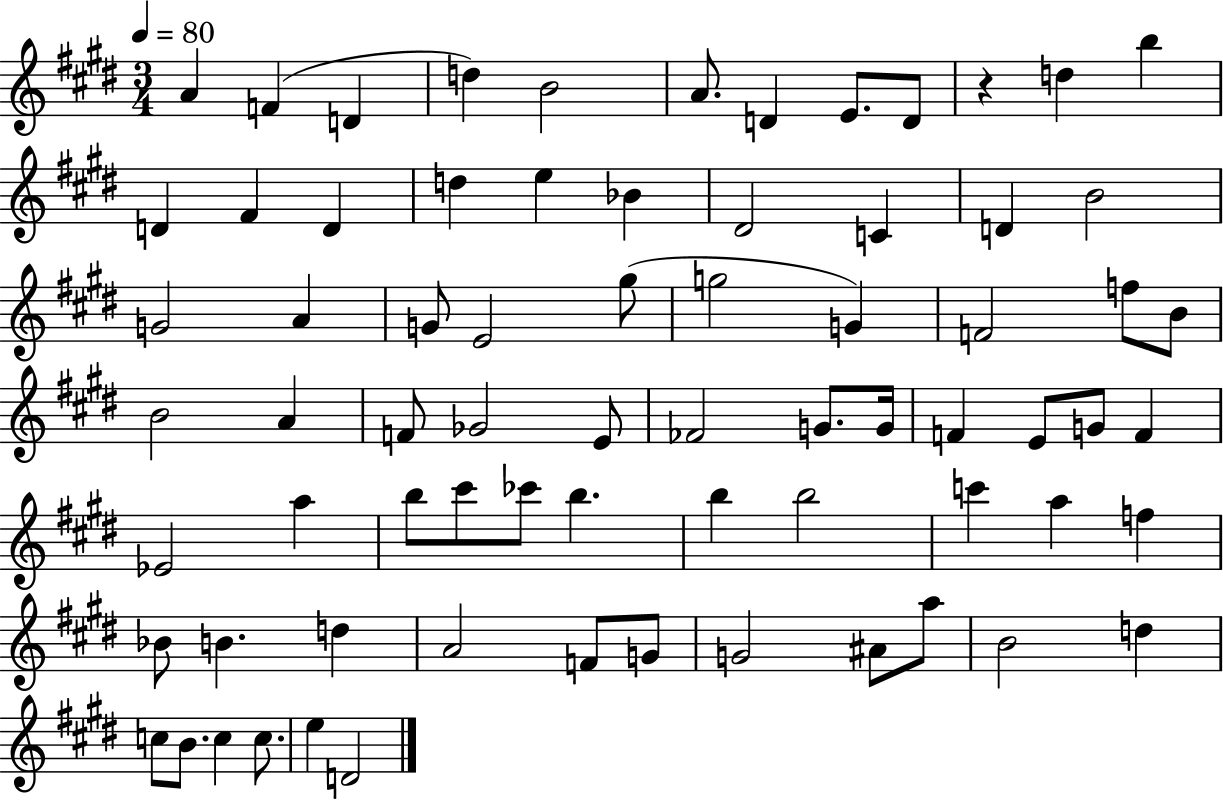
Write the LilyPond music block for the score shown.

{
  \clef treble
  \numericTimeSignature
  \time 3/4
  \key e \major
  \tempo 4 = 80
  a'4 f'4( d'4 | d''4) b'2 | a'8. d'4 e'8. d'8 | r4 d''4 b''4 | \break d'4 fis'4 d'4 | d''4 e''4 bes'4 | dis'2 c'4 | d'4 b'2 | \break g'2 a'4 | g'8 e'2 gis''8( | g''2 g'4) | f'2 f''8 b'8 | \break b'2 a'4 | f'8 ges'2 e'8 | fes'2 g'8. g'16 | f'4 e'8 g'8 f'4 | \break ees'2 a''4 | b''8 cis'''8 ces'''8 b''4. | b''4 b''2 | c'''4 a''4 f''4 | \break bes'8 b'4. d''4 | a'2 f'8 g'8 | g'2 ais'8 a''8 | b'2 d''4 | \break c''8 b'8. c''4 c''8. | e''4 d'2 | \bar "|."
}